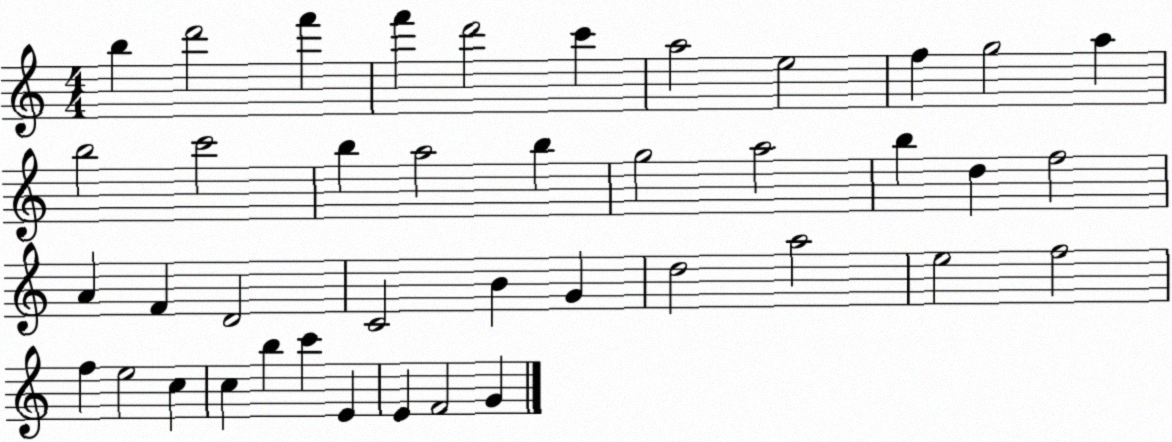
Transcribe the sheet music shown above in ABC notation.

X:1
T:
M:4/4
L:1/8
K:C
b2 d'4 f'2 | f'2 d'4 c'2 | a4 e4 | f2 g4 a2 |
b4 c'4 | b2 a4 b2 | g4 a4 | b2 d2 f4 |
A2 F2 D4 | C4 B2 G2 | d4 a4 | e4 f4 |
f2 e4 c2 | c2 b2 c'2 E2 | E2 F4 G2 |]